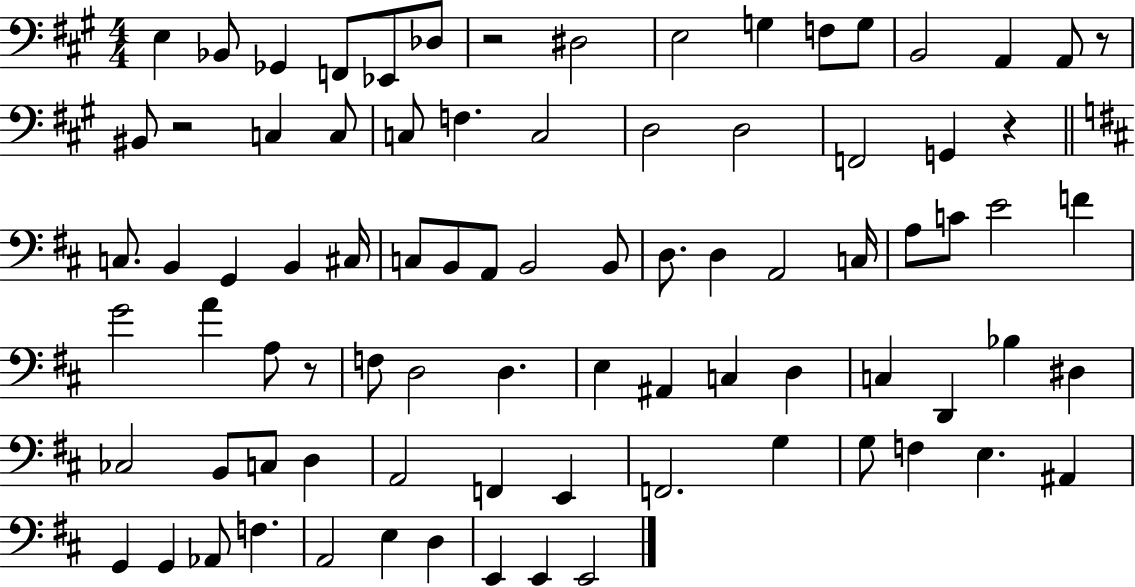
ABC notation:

X:1
T:
M:4/4
L:1/8
K:A clef=bass
E,2 _B,, _G,,2 =F,, _E,, _D, | z4 ^D,4 | E,4 =G,2 =F, =G, | B,,4 A,,2 A,, z |
^B,, z4 =C,2 =C, | =C, =F,3 =C,4 | D,4 D,4 | =F,,4 =G,,2 z2 ||
K:D clef=bass
=C,3/2 B,,2 G,,2 B,,2 ^C,/2 | =C, B,, A,, B,,4 B,, | D,3/2 D,2 A,,4 =C,/2 | A, =C E4 =F2 |
G4 A2 A, z | =F, D,4 D,3 | E,2 ^A,,2 =C,2 D,2 | =C,2 D,,2 _B,2 ^D,2 |
_C,4 B,, =C, D,2 | A,,4 =F,,2 E,,2 | =F,,6 G,2 | G, =F,2 E,3 ^A,,2 |
G,,2 G,,2 _A,, =F,3 | A,,4 E,2 D,2 | E,,2 E,,2 E,,4 |]